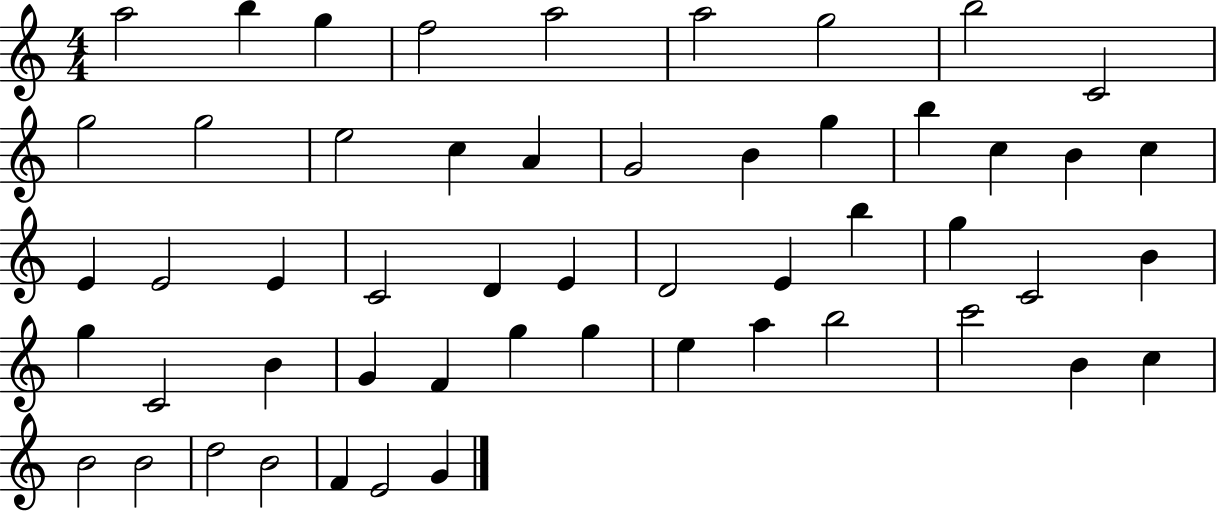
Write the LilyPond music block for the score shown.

{
  \clef treble
  \numericTimeSignature
  \time 4/4
  \key c \major
  a''2 b''4 g''4 | f''2 a''2 | a''2 g''2 | b''2 c'2 | \break g''2 g''2 | e''2 c''4 a'4 | g'2 b'4 g''4 | b''4 c''4 b'4 c''4 | \break e'4 e'2 e'4 | c'2 d'4 e'4 | d'2 e'4 b''4 | g''4 c'2 b'4 | \break g''4 c'2 b'4 | g'4 f'4 g''4 g''4 | e''4 a''4 b''2 | c'''2 b'4 c''4 | \break b'2 b'2 | d''2 b'2 | f'4 e'2 g'4 | \bar "|."
}